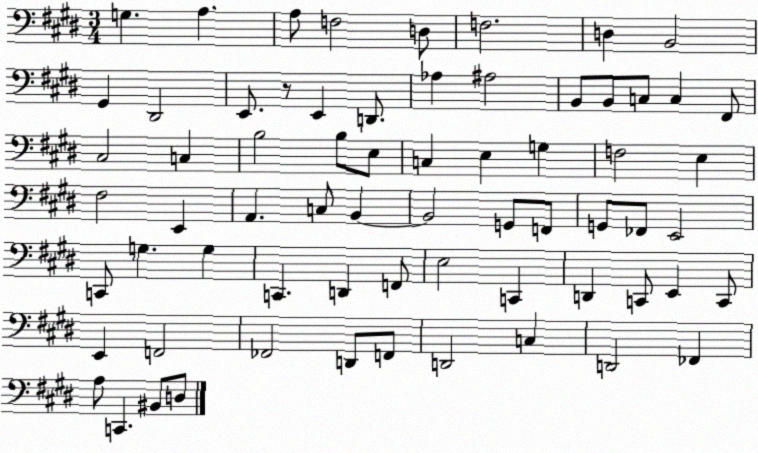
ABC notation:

X:1
T:
M:3/4
L:1/8
K:E clef=bass
=G,3 A,3 | A, =F,4 =D, | =F,6 | =D,2 B,,4 |
G,,2 D,,4 | E,,3/2 z E,,2 =D,,3/2 | _A,2 ^A,4 | B,, B,, =C, =C,2 F,, |
C,4 =C,2 | B,4 B, E, | =C,2 E,2 =G,2 | =F,4 E,2 |
F,4 E,,2 | A,,3 =C, B,,2- | B,,4 =G,, =F,, | =G,, _F,, E,,4 |
=C,, =G,3 =G,2 | =C,,3 =D,,2 =F,, | E,4 =C,,2 | =D,,2 =C,, E,,2 =C,, |
E,,2 =F,,4 | _F,,4 =D,, =F,, | =D,,4 =C,2 | =D,,4 _F,,2 |
A, =C,,3 ^B,, =D, |]